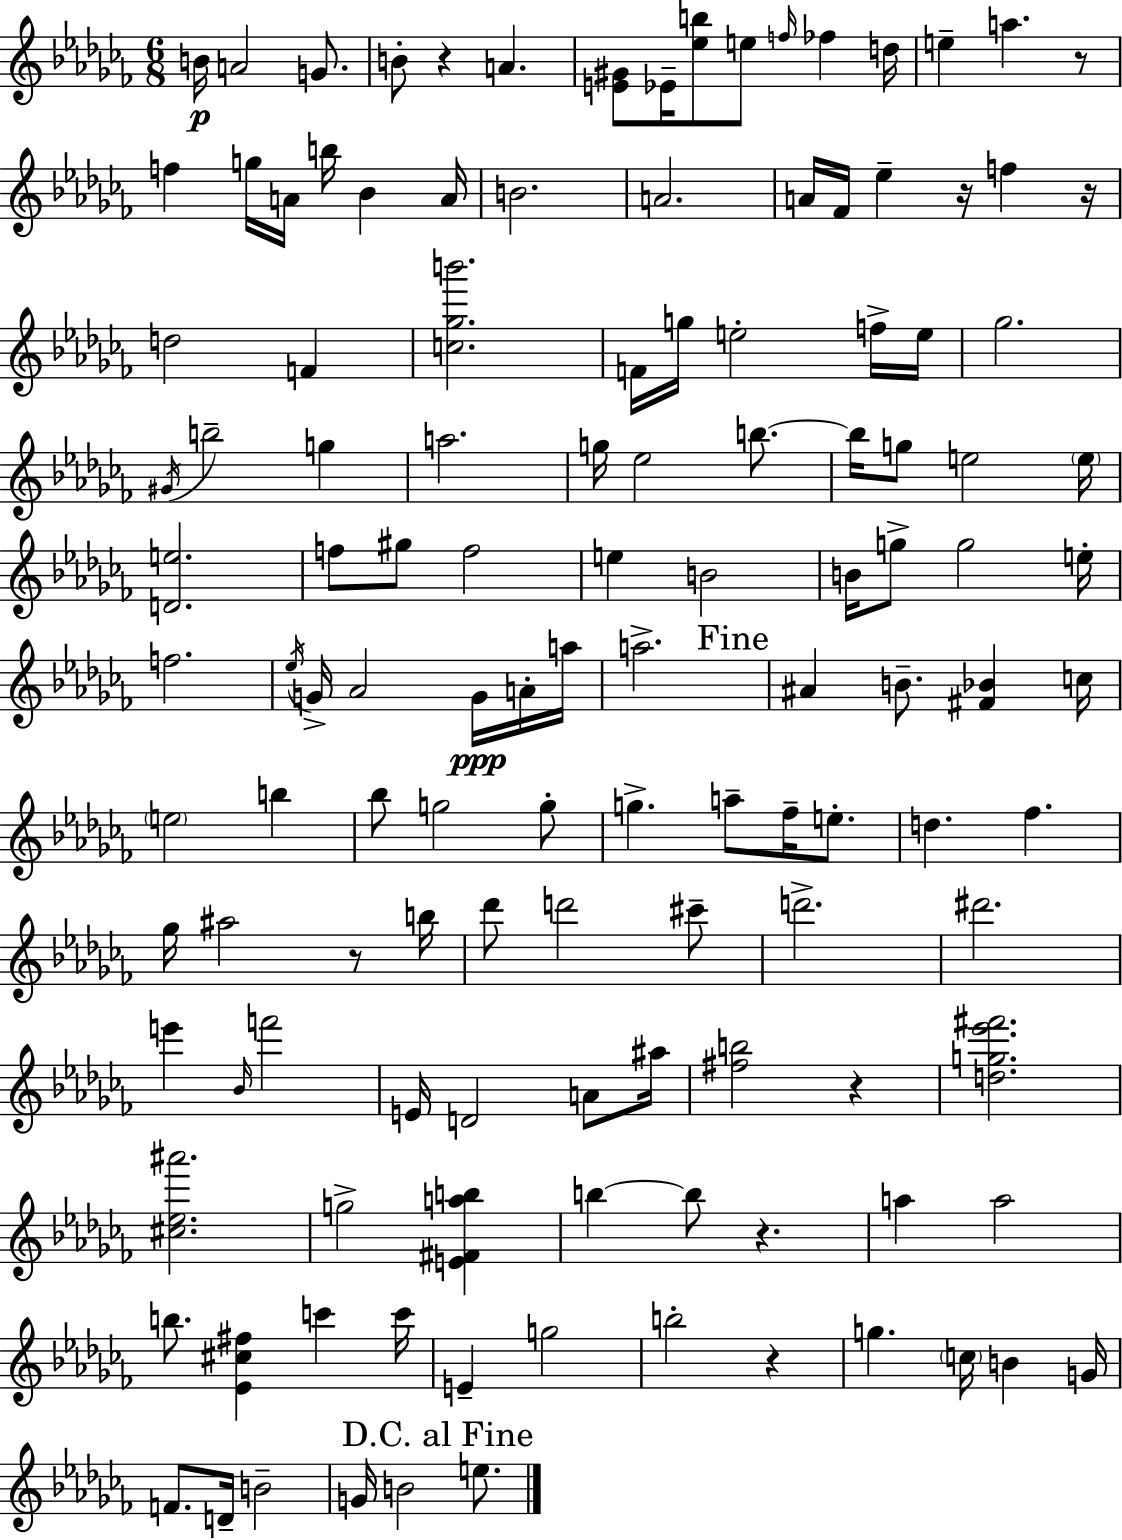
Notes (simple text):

B4/s A4/h G4/e. B4/e R/q A4/q. [E4,G#4]/e Eb4/s [Eb5,B5]/e E5/e {F5/s} Fb5/q D5/s E5/q A5/q. R/e F5/q G5/s A4/s B5/s Bb4/q A4/s B4/h. A4/h. A4/s Fb4/s Eb5/q R/s F5/q R/s D5/h F4/q [C5,Gb5,B6]/h. F4/s G5/s E5/h F5/s E5/s Gb5/h. {G#4/s} B5/h G5/q A5/h. G5/s Eb5/h B5/e. B5/s G5/e E5/h E5/s [D4,E5]/h. F5/e G#5/e F5/h E5/q B4/h B4/s G5/e G5/h E5/s F5/h. {Eb5/s} G4/s Ab4/h G4/s A4/s A5/s A5/h. A#4/q B4/e. [F#4,Bb4]/q C5/s E5/h B5/q Bb5/e G5/h G5/e G5/q. A5/e Fb5/s E5/e. D5/q. Fb5/q. Gb5/s A#5/h R/e B5/s Db6/e D6/h C#6/e D6/h. D#6/h. E6/q {Bb4/s} F6/h E4/s D4/h A4/e A#5/s [F#5,B5]/h R/q [D5,G5,Eb6,F#6]/h. [C#5,Eb5,A#6]/h. G5/h [E4,F#4,A5,B5]/q B5/q B5/e R/q. A5/q A5/h B5/e. [Eb4,C#5,F#5]/q C6/q C6/s E4/q G5/h B5/h R/q G5/q. C5/s B4/q G4/s F4/e. D4/s B4/h G4/s B4/h E5/e.